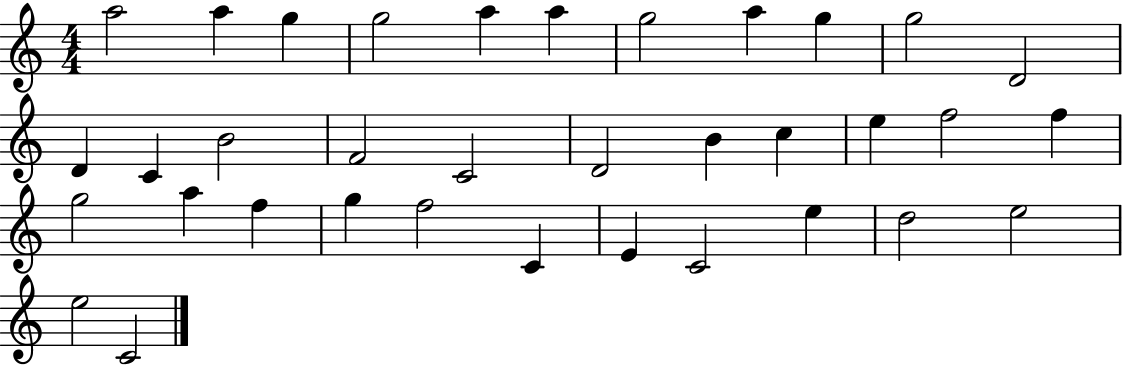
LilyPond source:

{
  \clef treble
  \numericTimeSignature
  \time 4/4
  \key c \major
  a''2 a''4 g''4 | g''2 a''4 a''4 | g''2 a''4 g''4 | g''2 d'2 | \break d'4 c'4 b'2 | f'2 c'2 | d'2 b'4 c''4 | e''4 f''2 f''4 | \break g''2 a''4 f''4 | g''4 f''2 c'4 | e'4 c'2 e''4 | d''2 e''2 | \break e''2 c'2 | \bar "|."
}